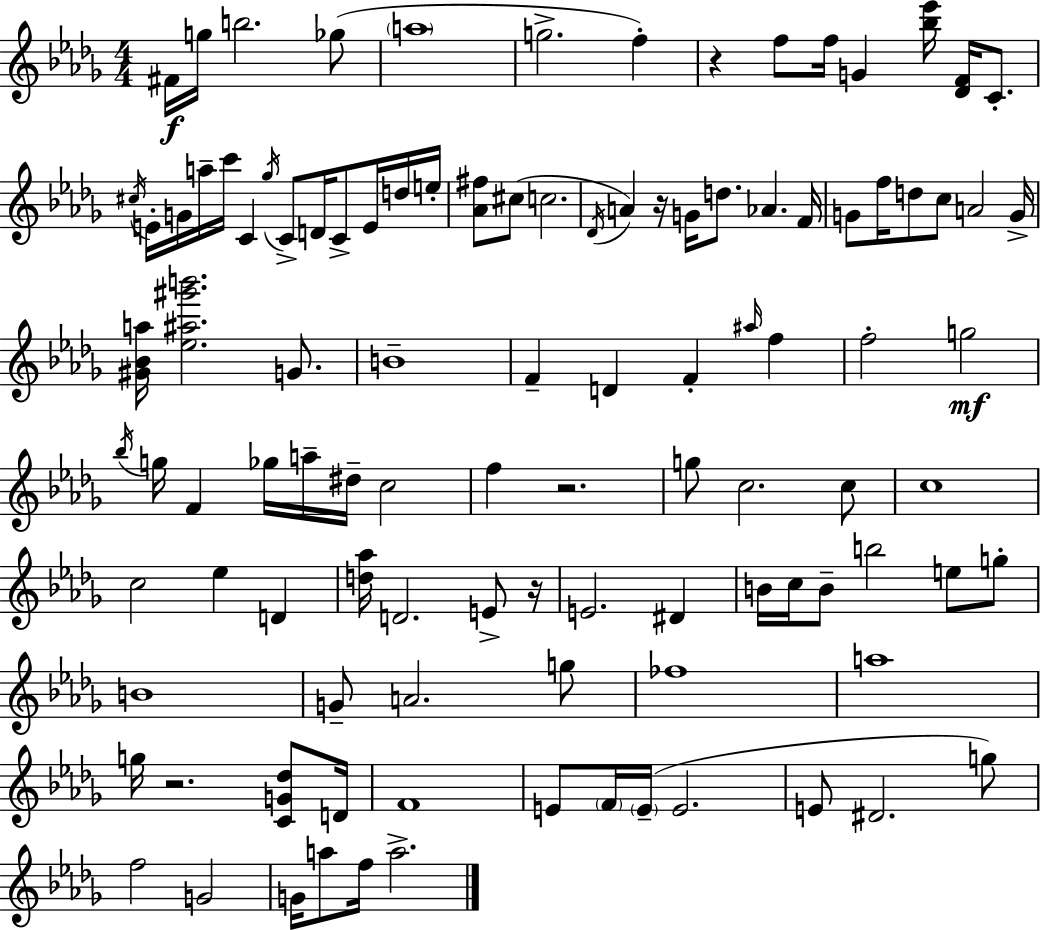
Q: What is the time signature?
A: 4/4